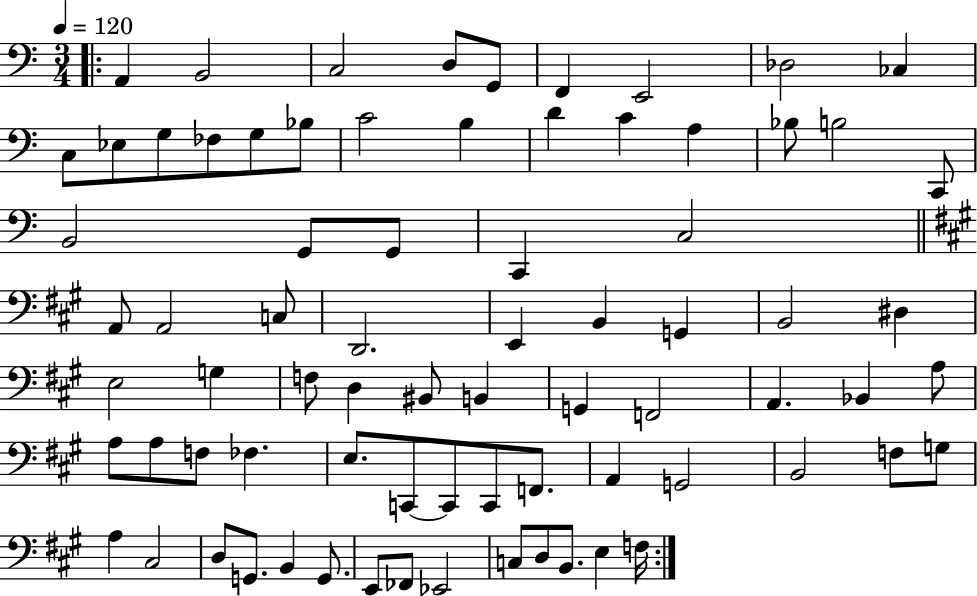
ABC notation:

X:1
T:
M:3/4
L:1/8
Q:1/4=120
K:C clef=bass
|: A,,2 B,,4 | C,4 D, G,, | F,,2 E,,4 | _D,4 _C,2 |
C, _E, G, _F, G, _B, | C4 B,2 | D2 C2 A,2 | _B, =B,4 C,, |
B,,4 G,, G,, | C,,2 C,4 ||
K:A clef=bass
A,, A,,4 =C, | D,,6 | E,,2 B,,2 =G,,2 | B,,4 ^D,2 |
E,4 =G,2 | =F, D,2 ^B,, =B,,2 | =G,,2 =F,,4 | A,,3 _B,,2 A, |
A, A, =F, _F,3 | E,3/2 =C,,- =C,, =C,, =F,,3/2 | A,,2 =G,,4 | B,,4 =F, =G, |
A,2 C,4 | D, =G,,3/2 B,,2 =G,,3/2 | E,, _F,, _E,,4 | =C, D, B,,3/2 E,2 =F,/2 :|